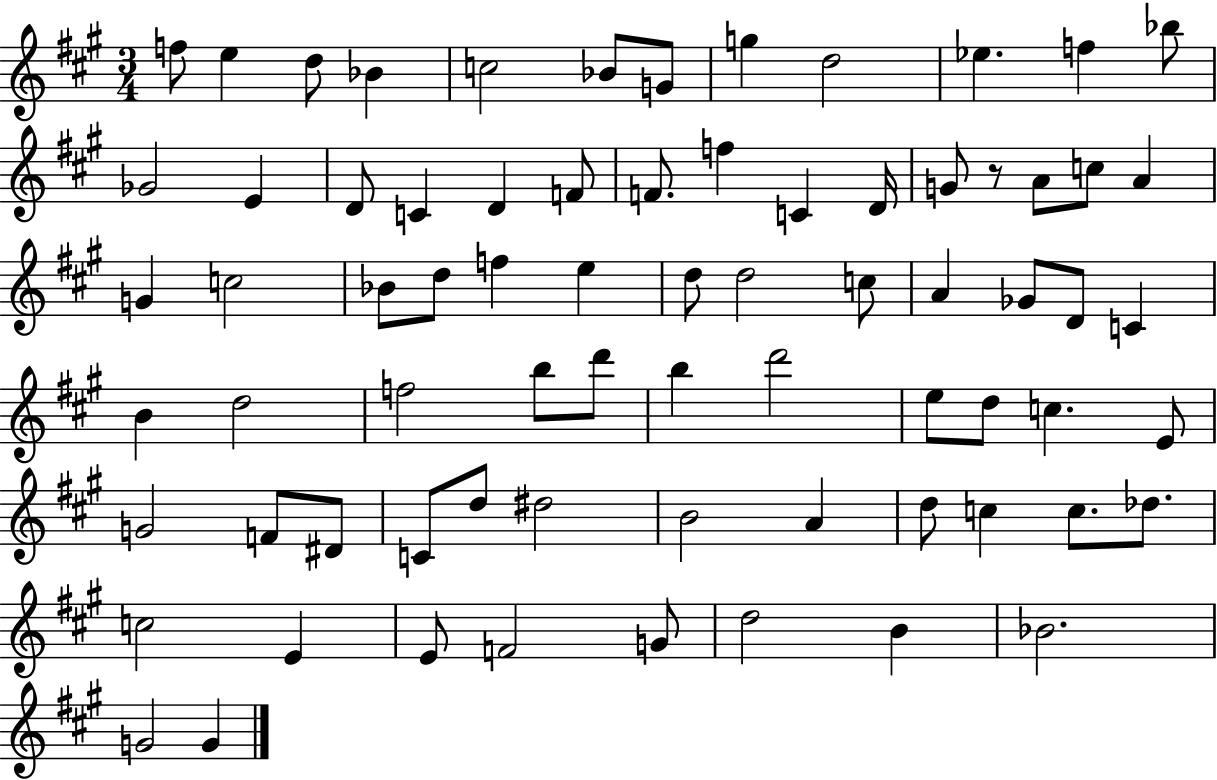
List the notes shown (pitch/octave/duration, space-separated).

F5/e E5/q D5/e Bb4/q C5/h Bb4/e G4/e G5/q D5/h Eb5/q. F5/q Bb5/e Gb4/h E4/q D4/e C4/q D4/q F4/e F4/e. F5/q C4/q D4/s G4/e R/e A4/e C5/e A4/q G4/q C5/h Bb4/e D5/e F5/q E5/q D5/e D5/h C5/e A4/q Gb4/e D4/e C4/q B4/q D5/h F5/h B5/e D6/e B5/q D6/h E5/e D5/e C5/q. E4/e G4/h F4/e D#4/e C4/e D5/e D#5/h B4/h A4/q D5/e C5/q C5/e. Db5/e. C5/h E4/q E4/e F4/h G4/e D5/h B4/q Bb4/h. G4/h G4/q